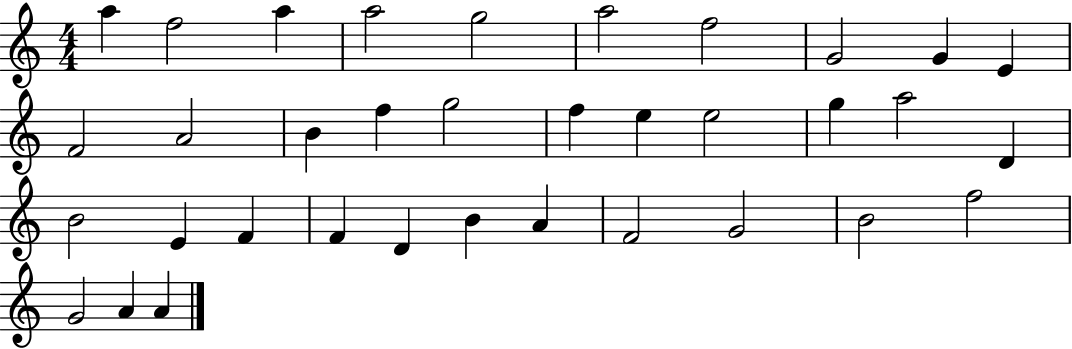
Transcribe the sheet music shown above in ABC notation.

X:1
T:
M:4/4
L:1/8
K:C
a2 f4 a2 | a4 g4 | a4 f4 | G4 G2 E2 |
F4 A4 | B2 f2 g4 | f2 e2 e4 | g2 a4 D2 |
B4 E2 F2 | F2 D2 B2 A2 | F4 G4 | B4 f4 |
G4 A2 A2 |]